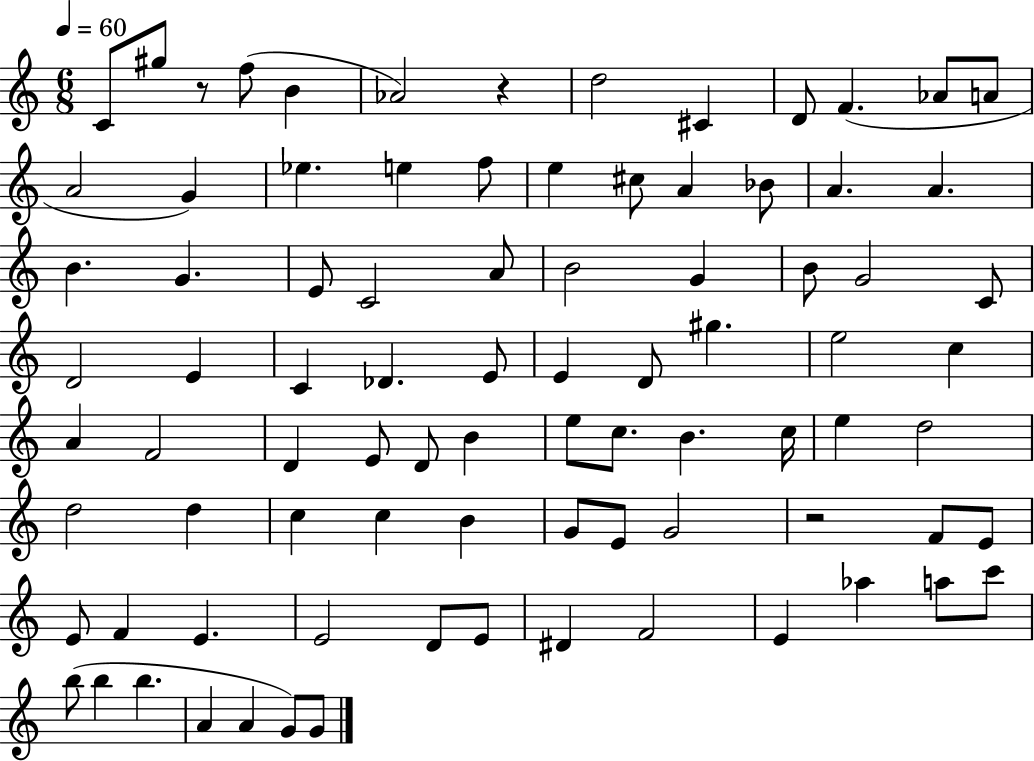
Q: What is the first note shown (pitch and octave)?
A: C4